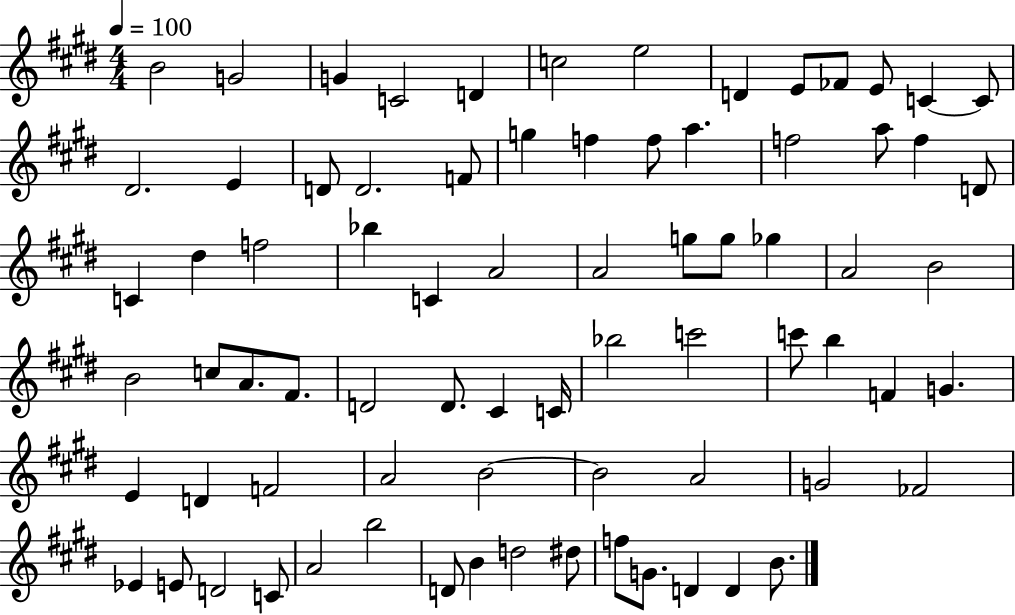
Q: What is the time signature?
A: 4/4